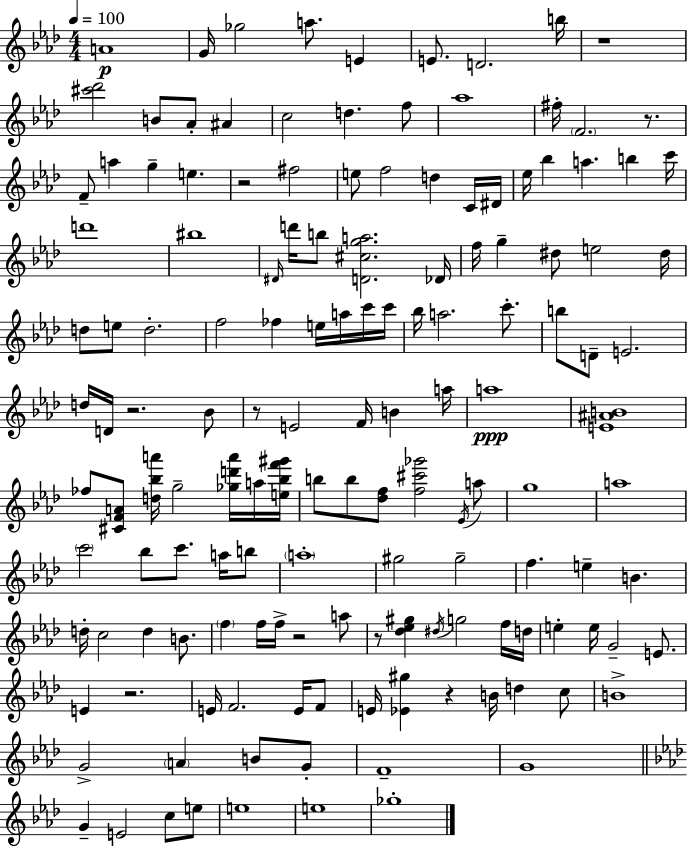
A4/w G4/s Gb5/h A5/e. E4/q E4/e. D4/h. B5/s R/w [C#6,Db6]/h B4/e Ab4/e A#4/q C5/h D5/q. F5/e Ab5/w F#5/s F4/h. R/e. F4/e A5/q G5/q E5/q. R/h F#5/h E5/e F5/h D5/q C4/s D#4/s Eb5/s Bb5/q A5/q. B5/q C6/s D6/w B#5/w {D#4/s} D6/s B5/e [D4,C#5,G5,A5]/h. Db4/s F5/s G5/q D#5/e E5/h D#5/s D5/e E5/e D5/h. F5/h Fb5/q E5/s A5/s C6/s C6/s Bb5/s A5/h. C6/e. B5/e D4/e E4/h. D5/s D4/s R/h. Bb4/e R/e E4/h F4/s B4/q A5/s A5/w [E4,A#4,B4]/w Fb5/e [C#4,F4,A4]/e [D5,Bb5,A6]/s G5/h [Gb5,D6,A6]/s A5/s [E5,Bb5,F6,G#6]/s B5/e B5/e [Db5,F5]/e [F5,C#6,Gb6]/h {Eb4/s} A5/e G5/w A5/w C6/h Bb5/e C6/e. A5/s B5/e A5/w G#5/h G#5/h F5/q. E5/q B4/q. D5/s C5/h D5/q B4/e. F5/q F5/s F5/s R/h A5/e R/e [Db5,Eb5,G#5]/q {D#5/s} G5/h F5/s D5/s E5/q E5/s G4/h E4/e. E4/q R/h. E4/s F4/h. E4/s F4/e E4/s [Eb4,G#5]/q R/q B4/s D5/q C5/e B4/w G4/h A4/q B4/e G4/e F4/w G4/w G4/q E4/h C5/e E5/e E5/w E5/w Gb5/w